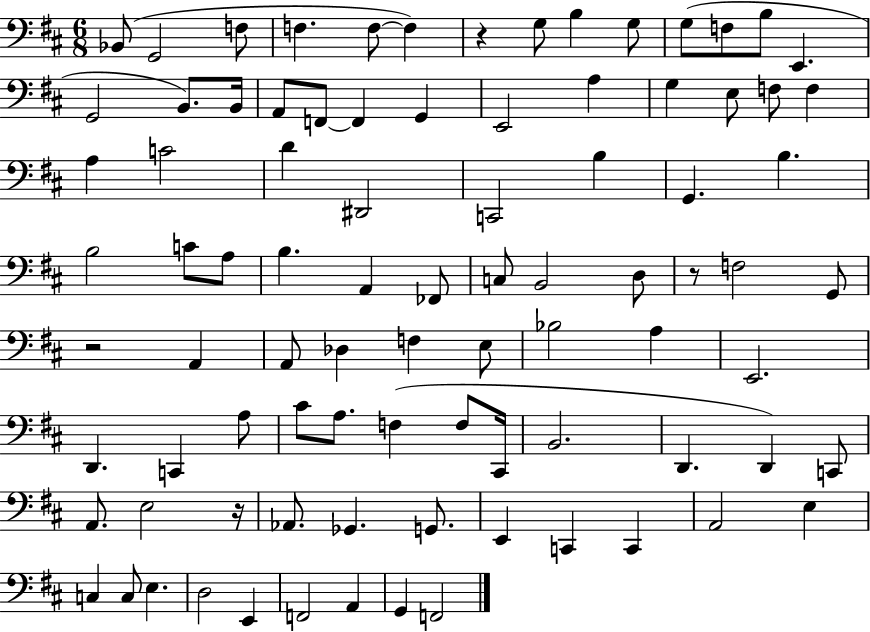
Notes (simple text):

Bb2/e G2/h F3/e F3/q. F3/e F3/q R/q G3/e B3/q G3/e G3/e F3/e B3/e E2/q. G2/h B2/e. B2/s A2/e F2/e F2/q G2/q E2/h A3/q G3/q E3/e F3/e F3/q A3/q C4/h D4/q D#2/h C2/h B3/q G2/q. B3/q. B3/h C4/e A3/e B3/q. A2/q Fb2/e C3/e B2/h D3/e R/e F3/h G2/e R/h A2/q A2/e Db3/q F3/q E3/e Bb3/h A3/q E2/h. D2/q. C2/q A3/e C#4/e A3/e. F3/q F3/e C#2/s B2/h. D2/q. D2/q C2/e A2/e. E3/h R/s Ab2/e. Gb2/q. G2/e. E2/q C2/q C2/q A2/h E3/q C3/q C3/e E3/q. D3/h E2/q F2/h A2/q G2/q F2/h